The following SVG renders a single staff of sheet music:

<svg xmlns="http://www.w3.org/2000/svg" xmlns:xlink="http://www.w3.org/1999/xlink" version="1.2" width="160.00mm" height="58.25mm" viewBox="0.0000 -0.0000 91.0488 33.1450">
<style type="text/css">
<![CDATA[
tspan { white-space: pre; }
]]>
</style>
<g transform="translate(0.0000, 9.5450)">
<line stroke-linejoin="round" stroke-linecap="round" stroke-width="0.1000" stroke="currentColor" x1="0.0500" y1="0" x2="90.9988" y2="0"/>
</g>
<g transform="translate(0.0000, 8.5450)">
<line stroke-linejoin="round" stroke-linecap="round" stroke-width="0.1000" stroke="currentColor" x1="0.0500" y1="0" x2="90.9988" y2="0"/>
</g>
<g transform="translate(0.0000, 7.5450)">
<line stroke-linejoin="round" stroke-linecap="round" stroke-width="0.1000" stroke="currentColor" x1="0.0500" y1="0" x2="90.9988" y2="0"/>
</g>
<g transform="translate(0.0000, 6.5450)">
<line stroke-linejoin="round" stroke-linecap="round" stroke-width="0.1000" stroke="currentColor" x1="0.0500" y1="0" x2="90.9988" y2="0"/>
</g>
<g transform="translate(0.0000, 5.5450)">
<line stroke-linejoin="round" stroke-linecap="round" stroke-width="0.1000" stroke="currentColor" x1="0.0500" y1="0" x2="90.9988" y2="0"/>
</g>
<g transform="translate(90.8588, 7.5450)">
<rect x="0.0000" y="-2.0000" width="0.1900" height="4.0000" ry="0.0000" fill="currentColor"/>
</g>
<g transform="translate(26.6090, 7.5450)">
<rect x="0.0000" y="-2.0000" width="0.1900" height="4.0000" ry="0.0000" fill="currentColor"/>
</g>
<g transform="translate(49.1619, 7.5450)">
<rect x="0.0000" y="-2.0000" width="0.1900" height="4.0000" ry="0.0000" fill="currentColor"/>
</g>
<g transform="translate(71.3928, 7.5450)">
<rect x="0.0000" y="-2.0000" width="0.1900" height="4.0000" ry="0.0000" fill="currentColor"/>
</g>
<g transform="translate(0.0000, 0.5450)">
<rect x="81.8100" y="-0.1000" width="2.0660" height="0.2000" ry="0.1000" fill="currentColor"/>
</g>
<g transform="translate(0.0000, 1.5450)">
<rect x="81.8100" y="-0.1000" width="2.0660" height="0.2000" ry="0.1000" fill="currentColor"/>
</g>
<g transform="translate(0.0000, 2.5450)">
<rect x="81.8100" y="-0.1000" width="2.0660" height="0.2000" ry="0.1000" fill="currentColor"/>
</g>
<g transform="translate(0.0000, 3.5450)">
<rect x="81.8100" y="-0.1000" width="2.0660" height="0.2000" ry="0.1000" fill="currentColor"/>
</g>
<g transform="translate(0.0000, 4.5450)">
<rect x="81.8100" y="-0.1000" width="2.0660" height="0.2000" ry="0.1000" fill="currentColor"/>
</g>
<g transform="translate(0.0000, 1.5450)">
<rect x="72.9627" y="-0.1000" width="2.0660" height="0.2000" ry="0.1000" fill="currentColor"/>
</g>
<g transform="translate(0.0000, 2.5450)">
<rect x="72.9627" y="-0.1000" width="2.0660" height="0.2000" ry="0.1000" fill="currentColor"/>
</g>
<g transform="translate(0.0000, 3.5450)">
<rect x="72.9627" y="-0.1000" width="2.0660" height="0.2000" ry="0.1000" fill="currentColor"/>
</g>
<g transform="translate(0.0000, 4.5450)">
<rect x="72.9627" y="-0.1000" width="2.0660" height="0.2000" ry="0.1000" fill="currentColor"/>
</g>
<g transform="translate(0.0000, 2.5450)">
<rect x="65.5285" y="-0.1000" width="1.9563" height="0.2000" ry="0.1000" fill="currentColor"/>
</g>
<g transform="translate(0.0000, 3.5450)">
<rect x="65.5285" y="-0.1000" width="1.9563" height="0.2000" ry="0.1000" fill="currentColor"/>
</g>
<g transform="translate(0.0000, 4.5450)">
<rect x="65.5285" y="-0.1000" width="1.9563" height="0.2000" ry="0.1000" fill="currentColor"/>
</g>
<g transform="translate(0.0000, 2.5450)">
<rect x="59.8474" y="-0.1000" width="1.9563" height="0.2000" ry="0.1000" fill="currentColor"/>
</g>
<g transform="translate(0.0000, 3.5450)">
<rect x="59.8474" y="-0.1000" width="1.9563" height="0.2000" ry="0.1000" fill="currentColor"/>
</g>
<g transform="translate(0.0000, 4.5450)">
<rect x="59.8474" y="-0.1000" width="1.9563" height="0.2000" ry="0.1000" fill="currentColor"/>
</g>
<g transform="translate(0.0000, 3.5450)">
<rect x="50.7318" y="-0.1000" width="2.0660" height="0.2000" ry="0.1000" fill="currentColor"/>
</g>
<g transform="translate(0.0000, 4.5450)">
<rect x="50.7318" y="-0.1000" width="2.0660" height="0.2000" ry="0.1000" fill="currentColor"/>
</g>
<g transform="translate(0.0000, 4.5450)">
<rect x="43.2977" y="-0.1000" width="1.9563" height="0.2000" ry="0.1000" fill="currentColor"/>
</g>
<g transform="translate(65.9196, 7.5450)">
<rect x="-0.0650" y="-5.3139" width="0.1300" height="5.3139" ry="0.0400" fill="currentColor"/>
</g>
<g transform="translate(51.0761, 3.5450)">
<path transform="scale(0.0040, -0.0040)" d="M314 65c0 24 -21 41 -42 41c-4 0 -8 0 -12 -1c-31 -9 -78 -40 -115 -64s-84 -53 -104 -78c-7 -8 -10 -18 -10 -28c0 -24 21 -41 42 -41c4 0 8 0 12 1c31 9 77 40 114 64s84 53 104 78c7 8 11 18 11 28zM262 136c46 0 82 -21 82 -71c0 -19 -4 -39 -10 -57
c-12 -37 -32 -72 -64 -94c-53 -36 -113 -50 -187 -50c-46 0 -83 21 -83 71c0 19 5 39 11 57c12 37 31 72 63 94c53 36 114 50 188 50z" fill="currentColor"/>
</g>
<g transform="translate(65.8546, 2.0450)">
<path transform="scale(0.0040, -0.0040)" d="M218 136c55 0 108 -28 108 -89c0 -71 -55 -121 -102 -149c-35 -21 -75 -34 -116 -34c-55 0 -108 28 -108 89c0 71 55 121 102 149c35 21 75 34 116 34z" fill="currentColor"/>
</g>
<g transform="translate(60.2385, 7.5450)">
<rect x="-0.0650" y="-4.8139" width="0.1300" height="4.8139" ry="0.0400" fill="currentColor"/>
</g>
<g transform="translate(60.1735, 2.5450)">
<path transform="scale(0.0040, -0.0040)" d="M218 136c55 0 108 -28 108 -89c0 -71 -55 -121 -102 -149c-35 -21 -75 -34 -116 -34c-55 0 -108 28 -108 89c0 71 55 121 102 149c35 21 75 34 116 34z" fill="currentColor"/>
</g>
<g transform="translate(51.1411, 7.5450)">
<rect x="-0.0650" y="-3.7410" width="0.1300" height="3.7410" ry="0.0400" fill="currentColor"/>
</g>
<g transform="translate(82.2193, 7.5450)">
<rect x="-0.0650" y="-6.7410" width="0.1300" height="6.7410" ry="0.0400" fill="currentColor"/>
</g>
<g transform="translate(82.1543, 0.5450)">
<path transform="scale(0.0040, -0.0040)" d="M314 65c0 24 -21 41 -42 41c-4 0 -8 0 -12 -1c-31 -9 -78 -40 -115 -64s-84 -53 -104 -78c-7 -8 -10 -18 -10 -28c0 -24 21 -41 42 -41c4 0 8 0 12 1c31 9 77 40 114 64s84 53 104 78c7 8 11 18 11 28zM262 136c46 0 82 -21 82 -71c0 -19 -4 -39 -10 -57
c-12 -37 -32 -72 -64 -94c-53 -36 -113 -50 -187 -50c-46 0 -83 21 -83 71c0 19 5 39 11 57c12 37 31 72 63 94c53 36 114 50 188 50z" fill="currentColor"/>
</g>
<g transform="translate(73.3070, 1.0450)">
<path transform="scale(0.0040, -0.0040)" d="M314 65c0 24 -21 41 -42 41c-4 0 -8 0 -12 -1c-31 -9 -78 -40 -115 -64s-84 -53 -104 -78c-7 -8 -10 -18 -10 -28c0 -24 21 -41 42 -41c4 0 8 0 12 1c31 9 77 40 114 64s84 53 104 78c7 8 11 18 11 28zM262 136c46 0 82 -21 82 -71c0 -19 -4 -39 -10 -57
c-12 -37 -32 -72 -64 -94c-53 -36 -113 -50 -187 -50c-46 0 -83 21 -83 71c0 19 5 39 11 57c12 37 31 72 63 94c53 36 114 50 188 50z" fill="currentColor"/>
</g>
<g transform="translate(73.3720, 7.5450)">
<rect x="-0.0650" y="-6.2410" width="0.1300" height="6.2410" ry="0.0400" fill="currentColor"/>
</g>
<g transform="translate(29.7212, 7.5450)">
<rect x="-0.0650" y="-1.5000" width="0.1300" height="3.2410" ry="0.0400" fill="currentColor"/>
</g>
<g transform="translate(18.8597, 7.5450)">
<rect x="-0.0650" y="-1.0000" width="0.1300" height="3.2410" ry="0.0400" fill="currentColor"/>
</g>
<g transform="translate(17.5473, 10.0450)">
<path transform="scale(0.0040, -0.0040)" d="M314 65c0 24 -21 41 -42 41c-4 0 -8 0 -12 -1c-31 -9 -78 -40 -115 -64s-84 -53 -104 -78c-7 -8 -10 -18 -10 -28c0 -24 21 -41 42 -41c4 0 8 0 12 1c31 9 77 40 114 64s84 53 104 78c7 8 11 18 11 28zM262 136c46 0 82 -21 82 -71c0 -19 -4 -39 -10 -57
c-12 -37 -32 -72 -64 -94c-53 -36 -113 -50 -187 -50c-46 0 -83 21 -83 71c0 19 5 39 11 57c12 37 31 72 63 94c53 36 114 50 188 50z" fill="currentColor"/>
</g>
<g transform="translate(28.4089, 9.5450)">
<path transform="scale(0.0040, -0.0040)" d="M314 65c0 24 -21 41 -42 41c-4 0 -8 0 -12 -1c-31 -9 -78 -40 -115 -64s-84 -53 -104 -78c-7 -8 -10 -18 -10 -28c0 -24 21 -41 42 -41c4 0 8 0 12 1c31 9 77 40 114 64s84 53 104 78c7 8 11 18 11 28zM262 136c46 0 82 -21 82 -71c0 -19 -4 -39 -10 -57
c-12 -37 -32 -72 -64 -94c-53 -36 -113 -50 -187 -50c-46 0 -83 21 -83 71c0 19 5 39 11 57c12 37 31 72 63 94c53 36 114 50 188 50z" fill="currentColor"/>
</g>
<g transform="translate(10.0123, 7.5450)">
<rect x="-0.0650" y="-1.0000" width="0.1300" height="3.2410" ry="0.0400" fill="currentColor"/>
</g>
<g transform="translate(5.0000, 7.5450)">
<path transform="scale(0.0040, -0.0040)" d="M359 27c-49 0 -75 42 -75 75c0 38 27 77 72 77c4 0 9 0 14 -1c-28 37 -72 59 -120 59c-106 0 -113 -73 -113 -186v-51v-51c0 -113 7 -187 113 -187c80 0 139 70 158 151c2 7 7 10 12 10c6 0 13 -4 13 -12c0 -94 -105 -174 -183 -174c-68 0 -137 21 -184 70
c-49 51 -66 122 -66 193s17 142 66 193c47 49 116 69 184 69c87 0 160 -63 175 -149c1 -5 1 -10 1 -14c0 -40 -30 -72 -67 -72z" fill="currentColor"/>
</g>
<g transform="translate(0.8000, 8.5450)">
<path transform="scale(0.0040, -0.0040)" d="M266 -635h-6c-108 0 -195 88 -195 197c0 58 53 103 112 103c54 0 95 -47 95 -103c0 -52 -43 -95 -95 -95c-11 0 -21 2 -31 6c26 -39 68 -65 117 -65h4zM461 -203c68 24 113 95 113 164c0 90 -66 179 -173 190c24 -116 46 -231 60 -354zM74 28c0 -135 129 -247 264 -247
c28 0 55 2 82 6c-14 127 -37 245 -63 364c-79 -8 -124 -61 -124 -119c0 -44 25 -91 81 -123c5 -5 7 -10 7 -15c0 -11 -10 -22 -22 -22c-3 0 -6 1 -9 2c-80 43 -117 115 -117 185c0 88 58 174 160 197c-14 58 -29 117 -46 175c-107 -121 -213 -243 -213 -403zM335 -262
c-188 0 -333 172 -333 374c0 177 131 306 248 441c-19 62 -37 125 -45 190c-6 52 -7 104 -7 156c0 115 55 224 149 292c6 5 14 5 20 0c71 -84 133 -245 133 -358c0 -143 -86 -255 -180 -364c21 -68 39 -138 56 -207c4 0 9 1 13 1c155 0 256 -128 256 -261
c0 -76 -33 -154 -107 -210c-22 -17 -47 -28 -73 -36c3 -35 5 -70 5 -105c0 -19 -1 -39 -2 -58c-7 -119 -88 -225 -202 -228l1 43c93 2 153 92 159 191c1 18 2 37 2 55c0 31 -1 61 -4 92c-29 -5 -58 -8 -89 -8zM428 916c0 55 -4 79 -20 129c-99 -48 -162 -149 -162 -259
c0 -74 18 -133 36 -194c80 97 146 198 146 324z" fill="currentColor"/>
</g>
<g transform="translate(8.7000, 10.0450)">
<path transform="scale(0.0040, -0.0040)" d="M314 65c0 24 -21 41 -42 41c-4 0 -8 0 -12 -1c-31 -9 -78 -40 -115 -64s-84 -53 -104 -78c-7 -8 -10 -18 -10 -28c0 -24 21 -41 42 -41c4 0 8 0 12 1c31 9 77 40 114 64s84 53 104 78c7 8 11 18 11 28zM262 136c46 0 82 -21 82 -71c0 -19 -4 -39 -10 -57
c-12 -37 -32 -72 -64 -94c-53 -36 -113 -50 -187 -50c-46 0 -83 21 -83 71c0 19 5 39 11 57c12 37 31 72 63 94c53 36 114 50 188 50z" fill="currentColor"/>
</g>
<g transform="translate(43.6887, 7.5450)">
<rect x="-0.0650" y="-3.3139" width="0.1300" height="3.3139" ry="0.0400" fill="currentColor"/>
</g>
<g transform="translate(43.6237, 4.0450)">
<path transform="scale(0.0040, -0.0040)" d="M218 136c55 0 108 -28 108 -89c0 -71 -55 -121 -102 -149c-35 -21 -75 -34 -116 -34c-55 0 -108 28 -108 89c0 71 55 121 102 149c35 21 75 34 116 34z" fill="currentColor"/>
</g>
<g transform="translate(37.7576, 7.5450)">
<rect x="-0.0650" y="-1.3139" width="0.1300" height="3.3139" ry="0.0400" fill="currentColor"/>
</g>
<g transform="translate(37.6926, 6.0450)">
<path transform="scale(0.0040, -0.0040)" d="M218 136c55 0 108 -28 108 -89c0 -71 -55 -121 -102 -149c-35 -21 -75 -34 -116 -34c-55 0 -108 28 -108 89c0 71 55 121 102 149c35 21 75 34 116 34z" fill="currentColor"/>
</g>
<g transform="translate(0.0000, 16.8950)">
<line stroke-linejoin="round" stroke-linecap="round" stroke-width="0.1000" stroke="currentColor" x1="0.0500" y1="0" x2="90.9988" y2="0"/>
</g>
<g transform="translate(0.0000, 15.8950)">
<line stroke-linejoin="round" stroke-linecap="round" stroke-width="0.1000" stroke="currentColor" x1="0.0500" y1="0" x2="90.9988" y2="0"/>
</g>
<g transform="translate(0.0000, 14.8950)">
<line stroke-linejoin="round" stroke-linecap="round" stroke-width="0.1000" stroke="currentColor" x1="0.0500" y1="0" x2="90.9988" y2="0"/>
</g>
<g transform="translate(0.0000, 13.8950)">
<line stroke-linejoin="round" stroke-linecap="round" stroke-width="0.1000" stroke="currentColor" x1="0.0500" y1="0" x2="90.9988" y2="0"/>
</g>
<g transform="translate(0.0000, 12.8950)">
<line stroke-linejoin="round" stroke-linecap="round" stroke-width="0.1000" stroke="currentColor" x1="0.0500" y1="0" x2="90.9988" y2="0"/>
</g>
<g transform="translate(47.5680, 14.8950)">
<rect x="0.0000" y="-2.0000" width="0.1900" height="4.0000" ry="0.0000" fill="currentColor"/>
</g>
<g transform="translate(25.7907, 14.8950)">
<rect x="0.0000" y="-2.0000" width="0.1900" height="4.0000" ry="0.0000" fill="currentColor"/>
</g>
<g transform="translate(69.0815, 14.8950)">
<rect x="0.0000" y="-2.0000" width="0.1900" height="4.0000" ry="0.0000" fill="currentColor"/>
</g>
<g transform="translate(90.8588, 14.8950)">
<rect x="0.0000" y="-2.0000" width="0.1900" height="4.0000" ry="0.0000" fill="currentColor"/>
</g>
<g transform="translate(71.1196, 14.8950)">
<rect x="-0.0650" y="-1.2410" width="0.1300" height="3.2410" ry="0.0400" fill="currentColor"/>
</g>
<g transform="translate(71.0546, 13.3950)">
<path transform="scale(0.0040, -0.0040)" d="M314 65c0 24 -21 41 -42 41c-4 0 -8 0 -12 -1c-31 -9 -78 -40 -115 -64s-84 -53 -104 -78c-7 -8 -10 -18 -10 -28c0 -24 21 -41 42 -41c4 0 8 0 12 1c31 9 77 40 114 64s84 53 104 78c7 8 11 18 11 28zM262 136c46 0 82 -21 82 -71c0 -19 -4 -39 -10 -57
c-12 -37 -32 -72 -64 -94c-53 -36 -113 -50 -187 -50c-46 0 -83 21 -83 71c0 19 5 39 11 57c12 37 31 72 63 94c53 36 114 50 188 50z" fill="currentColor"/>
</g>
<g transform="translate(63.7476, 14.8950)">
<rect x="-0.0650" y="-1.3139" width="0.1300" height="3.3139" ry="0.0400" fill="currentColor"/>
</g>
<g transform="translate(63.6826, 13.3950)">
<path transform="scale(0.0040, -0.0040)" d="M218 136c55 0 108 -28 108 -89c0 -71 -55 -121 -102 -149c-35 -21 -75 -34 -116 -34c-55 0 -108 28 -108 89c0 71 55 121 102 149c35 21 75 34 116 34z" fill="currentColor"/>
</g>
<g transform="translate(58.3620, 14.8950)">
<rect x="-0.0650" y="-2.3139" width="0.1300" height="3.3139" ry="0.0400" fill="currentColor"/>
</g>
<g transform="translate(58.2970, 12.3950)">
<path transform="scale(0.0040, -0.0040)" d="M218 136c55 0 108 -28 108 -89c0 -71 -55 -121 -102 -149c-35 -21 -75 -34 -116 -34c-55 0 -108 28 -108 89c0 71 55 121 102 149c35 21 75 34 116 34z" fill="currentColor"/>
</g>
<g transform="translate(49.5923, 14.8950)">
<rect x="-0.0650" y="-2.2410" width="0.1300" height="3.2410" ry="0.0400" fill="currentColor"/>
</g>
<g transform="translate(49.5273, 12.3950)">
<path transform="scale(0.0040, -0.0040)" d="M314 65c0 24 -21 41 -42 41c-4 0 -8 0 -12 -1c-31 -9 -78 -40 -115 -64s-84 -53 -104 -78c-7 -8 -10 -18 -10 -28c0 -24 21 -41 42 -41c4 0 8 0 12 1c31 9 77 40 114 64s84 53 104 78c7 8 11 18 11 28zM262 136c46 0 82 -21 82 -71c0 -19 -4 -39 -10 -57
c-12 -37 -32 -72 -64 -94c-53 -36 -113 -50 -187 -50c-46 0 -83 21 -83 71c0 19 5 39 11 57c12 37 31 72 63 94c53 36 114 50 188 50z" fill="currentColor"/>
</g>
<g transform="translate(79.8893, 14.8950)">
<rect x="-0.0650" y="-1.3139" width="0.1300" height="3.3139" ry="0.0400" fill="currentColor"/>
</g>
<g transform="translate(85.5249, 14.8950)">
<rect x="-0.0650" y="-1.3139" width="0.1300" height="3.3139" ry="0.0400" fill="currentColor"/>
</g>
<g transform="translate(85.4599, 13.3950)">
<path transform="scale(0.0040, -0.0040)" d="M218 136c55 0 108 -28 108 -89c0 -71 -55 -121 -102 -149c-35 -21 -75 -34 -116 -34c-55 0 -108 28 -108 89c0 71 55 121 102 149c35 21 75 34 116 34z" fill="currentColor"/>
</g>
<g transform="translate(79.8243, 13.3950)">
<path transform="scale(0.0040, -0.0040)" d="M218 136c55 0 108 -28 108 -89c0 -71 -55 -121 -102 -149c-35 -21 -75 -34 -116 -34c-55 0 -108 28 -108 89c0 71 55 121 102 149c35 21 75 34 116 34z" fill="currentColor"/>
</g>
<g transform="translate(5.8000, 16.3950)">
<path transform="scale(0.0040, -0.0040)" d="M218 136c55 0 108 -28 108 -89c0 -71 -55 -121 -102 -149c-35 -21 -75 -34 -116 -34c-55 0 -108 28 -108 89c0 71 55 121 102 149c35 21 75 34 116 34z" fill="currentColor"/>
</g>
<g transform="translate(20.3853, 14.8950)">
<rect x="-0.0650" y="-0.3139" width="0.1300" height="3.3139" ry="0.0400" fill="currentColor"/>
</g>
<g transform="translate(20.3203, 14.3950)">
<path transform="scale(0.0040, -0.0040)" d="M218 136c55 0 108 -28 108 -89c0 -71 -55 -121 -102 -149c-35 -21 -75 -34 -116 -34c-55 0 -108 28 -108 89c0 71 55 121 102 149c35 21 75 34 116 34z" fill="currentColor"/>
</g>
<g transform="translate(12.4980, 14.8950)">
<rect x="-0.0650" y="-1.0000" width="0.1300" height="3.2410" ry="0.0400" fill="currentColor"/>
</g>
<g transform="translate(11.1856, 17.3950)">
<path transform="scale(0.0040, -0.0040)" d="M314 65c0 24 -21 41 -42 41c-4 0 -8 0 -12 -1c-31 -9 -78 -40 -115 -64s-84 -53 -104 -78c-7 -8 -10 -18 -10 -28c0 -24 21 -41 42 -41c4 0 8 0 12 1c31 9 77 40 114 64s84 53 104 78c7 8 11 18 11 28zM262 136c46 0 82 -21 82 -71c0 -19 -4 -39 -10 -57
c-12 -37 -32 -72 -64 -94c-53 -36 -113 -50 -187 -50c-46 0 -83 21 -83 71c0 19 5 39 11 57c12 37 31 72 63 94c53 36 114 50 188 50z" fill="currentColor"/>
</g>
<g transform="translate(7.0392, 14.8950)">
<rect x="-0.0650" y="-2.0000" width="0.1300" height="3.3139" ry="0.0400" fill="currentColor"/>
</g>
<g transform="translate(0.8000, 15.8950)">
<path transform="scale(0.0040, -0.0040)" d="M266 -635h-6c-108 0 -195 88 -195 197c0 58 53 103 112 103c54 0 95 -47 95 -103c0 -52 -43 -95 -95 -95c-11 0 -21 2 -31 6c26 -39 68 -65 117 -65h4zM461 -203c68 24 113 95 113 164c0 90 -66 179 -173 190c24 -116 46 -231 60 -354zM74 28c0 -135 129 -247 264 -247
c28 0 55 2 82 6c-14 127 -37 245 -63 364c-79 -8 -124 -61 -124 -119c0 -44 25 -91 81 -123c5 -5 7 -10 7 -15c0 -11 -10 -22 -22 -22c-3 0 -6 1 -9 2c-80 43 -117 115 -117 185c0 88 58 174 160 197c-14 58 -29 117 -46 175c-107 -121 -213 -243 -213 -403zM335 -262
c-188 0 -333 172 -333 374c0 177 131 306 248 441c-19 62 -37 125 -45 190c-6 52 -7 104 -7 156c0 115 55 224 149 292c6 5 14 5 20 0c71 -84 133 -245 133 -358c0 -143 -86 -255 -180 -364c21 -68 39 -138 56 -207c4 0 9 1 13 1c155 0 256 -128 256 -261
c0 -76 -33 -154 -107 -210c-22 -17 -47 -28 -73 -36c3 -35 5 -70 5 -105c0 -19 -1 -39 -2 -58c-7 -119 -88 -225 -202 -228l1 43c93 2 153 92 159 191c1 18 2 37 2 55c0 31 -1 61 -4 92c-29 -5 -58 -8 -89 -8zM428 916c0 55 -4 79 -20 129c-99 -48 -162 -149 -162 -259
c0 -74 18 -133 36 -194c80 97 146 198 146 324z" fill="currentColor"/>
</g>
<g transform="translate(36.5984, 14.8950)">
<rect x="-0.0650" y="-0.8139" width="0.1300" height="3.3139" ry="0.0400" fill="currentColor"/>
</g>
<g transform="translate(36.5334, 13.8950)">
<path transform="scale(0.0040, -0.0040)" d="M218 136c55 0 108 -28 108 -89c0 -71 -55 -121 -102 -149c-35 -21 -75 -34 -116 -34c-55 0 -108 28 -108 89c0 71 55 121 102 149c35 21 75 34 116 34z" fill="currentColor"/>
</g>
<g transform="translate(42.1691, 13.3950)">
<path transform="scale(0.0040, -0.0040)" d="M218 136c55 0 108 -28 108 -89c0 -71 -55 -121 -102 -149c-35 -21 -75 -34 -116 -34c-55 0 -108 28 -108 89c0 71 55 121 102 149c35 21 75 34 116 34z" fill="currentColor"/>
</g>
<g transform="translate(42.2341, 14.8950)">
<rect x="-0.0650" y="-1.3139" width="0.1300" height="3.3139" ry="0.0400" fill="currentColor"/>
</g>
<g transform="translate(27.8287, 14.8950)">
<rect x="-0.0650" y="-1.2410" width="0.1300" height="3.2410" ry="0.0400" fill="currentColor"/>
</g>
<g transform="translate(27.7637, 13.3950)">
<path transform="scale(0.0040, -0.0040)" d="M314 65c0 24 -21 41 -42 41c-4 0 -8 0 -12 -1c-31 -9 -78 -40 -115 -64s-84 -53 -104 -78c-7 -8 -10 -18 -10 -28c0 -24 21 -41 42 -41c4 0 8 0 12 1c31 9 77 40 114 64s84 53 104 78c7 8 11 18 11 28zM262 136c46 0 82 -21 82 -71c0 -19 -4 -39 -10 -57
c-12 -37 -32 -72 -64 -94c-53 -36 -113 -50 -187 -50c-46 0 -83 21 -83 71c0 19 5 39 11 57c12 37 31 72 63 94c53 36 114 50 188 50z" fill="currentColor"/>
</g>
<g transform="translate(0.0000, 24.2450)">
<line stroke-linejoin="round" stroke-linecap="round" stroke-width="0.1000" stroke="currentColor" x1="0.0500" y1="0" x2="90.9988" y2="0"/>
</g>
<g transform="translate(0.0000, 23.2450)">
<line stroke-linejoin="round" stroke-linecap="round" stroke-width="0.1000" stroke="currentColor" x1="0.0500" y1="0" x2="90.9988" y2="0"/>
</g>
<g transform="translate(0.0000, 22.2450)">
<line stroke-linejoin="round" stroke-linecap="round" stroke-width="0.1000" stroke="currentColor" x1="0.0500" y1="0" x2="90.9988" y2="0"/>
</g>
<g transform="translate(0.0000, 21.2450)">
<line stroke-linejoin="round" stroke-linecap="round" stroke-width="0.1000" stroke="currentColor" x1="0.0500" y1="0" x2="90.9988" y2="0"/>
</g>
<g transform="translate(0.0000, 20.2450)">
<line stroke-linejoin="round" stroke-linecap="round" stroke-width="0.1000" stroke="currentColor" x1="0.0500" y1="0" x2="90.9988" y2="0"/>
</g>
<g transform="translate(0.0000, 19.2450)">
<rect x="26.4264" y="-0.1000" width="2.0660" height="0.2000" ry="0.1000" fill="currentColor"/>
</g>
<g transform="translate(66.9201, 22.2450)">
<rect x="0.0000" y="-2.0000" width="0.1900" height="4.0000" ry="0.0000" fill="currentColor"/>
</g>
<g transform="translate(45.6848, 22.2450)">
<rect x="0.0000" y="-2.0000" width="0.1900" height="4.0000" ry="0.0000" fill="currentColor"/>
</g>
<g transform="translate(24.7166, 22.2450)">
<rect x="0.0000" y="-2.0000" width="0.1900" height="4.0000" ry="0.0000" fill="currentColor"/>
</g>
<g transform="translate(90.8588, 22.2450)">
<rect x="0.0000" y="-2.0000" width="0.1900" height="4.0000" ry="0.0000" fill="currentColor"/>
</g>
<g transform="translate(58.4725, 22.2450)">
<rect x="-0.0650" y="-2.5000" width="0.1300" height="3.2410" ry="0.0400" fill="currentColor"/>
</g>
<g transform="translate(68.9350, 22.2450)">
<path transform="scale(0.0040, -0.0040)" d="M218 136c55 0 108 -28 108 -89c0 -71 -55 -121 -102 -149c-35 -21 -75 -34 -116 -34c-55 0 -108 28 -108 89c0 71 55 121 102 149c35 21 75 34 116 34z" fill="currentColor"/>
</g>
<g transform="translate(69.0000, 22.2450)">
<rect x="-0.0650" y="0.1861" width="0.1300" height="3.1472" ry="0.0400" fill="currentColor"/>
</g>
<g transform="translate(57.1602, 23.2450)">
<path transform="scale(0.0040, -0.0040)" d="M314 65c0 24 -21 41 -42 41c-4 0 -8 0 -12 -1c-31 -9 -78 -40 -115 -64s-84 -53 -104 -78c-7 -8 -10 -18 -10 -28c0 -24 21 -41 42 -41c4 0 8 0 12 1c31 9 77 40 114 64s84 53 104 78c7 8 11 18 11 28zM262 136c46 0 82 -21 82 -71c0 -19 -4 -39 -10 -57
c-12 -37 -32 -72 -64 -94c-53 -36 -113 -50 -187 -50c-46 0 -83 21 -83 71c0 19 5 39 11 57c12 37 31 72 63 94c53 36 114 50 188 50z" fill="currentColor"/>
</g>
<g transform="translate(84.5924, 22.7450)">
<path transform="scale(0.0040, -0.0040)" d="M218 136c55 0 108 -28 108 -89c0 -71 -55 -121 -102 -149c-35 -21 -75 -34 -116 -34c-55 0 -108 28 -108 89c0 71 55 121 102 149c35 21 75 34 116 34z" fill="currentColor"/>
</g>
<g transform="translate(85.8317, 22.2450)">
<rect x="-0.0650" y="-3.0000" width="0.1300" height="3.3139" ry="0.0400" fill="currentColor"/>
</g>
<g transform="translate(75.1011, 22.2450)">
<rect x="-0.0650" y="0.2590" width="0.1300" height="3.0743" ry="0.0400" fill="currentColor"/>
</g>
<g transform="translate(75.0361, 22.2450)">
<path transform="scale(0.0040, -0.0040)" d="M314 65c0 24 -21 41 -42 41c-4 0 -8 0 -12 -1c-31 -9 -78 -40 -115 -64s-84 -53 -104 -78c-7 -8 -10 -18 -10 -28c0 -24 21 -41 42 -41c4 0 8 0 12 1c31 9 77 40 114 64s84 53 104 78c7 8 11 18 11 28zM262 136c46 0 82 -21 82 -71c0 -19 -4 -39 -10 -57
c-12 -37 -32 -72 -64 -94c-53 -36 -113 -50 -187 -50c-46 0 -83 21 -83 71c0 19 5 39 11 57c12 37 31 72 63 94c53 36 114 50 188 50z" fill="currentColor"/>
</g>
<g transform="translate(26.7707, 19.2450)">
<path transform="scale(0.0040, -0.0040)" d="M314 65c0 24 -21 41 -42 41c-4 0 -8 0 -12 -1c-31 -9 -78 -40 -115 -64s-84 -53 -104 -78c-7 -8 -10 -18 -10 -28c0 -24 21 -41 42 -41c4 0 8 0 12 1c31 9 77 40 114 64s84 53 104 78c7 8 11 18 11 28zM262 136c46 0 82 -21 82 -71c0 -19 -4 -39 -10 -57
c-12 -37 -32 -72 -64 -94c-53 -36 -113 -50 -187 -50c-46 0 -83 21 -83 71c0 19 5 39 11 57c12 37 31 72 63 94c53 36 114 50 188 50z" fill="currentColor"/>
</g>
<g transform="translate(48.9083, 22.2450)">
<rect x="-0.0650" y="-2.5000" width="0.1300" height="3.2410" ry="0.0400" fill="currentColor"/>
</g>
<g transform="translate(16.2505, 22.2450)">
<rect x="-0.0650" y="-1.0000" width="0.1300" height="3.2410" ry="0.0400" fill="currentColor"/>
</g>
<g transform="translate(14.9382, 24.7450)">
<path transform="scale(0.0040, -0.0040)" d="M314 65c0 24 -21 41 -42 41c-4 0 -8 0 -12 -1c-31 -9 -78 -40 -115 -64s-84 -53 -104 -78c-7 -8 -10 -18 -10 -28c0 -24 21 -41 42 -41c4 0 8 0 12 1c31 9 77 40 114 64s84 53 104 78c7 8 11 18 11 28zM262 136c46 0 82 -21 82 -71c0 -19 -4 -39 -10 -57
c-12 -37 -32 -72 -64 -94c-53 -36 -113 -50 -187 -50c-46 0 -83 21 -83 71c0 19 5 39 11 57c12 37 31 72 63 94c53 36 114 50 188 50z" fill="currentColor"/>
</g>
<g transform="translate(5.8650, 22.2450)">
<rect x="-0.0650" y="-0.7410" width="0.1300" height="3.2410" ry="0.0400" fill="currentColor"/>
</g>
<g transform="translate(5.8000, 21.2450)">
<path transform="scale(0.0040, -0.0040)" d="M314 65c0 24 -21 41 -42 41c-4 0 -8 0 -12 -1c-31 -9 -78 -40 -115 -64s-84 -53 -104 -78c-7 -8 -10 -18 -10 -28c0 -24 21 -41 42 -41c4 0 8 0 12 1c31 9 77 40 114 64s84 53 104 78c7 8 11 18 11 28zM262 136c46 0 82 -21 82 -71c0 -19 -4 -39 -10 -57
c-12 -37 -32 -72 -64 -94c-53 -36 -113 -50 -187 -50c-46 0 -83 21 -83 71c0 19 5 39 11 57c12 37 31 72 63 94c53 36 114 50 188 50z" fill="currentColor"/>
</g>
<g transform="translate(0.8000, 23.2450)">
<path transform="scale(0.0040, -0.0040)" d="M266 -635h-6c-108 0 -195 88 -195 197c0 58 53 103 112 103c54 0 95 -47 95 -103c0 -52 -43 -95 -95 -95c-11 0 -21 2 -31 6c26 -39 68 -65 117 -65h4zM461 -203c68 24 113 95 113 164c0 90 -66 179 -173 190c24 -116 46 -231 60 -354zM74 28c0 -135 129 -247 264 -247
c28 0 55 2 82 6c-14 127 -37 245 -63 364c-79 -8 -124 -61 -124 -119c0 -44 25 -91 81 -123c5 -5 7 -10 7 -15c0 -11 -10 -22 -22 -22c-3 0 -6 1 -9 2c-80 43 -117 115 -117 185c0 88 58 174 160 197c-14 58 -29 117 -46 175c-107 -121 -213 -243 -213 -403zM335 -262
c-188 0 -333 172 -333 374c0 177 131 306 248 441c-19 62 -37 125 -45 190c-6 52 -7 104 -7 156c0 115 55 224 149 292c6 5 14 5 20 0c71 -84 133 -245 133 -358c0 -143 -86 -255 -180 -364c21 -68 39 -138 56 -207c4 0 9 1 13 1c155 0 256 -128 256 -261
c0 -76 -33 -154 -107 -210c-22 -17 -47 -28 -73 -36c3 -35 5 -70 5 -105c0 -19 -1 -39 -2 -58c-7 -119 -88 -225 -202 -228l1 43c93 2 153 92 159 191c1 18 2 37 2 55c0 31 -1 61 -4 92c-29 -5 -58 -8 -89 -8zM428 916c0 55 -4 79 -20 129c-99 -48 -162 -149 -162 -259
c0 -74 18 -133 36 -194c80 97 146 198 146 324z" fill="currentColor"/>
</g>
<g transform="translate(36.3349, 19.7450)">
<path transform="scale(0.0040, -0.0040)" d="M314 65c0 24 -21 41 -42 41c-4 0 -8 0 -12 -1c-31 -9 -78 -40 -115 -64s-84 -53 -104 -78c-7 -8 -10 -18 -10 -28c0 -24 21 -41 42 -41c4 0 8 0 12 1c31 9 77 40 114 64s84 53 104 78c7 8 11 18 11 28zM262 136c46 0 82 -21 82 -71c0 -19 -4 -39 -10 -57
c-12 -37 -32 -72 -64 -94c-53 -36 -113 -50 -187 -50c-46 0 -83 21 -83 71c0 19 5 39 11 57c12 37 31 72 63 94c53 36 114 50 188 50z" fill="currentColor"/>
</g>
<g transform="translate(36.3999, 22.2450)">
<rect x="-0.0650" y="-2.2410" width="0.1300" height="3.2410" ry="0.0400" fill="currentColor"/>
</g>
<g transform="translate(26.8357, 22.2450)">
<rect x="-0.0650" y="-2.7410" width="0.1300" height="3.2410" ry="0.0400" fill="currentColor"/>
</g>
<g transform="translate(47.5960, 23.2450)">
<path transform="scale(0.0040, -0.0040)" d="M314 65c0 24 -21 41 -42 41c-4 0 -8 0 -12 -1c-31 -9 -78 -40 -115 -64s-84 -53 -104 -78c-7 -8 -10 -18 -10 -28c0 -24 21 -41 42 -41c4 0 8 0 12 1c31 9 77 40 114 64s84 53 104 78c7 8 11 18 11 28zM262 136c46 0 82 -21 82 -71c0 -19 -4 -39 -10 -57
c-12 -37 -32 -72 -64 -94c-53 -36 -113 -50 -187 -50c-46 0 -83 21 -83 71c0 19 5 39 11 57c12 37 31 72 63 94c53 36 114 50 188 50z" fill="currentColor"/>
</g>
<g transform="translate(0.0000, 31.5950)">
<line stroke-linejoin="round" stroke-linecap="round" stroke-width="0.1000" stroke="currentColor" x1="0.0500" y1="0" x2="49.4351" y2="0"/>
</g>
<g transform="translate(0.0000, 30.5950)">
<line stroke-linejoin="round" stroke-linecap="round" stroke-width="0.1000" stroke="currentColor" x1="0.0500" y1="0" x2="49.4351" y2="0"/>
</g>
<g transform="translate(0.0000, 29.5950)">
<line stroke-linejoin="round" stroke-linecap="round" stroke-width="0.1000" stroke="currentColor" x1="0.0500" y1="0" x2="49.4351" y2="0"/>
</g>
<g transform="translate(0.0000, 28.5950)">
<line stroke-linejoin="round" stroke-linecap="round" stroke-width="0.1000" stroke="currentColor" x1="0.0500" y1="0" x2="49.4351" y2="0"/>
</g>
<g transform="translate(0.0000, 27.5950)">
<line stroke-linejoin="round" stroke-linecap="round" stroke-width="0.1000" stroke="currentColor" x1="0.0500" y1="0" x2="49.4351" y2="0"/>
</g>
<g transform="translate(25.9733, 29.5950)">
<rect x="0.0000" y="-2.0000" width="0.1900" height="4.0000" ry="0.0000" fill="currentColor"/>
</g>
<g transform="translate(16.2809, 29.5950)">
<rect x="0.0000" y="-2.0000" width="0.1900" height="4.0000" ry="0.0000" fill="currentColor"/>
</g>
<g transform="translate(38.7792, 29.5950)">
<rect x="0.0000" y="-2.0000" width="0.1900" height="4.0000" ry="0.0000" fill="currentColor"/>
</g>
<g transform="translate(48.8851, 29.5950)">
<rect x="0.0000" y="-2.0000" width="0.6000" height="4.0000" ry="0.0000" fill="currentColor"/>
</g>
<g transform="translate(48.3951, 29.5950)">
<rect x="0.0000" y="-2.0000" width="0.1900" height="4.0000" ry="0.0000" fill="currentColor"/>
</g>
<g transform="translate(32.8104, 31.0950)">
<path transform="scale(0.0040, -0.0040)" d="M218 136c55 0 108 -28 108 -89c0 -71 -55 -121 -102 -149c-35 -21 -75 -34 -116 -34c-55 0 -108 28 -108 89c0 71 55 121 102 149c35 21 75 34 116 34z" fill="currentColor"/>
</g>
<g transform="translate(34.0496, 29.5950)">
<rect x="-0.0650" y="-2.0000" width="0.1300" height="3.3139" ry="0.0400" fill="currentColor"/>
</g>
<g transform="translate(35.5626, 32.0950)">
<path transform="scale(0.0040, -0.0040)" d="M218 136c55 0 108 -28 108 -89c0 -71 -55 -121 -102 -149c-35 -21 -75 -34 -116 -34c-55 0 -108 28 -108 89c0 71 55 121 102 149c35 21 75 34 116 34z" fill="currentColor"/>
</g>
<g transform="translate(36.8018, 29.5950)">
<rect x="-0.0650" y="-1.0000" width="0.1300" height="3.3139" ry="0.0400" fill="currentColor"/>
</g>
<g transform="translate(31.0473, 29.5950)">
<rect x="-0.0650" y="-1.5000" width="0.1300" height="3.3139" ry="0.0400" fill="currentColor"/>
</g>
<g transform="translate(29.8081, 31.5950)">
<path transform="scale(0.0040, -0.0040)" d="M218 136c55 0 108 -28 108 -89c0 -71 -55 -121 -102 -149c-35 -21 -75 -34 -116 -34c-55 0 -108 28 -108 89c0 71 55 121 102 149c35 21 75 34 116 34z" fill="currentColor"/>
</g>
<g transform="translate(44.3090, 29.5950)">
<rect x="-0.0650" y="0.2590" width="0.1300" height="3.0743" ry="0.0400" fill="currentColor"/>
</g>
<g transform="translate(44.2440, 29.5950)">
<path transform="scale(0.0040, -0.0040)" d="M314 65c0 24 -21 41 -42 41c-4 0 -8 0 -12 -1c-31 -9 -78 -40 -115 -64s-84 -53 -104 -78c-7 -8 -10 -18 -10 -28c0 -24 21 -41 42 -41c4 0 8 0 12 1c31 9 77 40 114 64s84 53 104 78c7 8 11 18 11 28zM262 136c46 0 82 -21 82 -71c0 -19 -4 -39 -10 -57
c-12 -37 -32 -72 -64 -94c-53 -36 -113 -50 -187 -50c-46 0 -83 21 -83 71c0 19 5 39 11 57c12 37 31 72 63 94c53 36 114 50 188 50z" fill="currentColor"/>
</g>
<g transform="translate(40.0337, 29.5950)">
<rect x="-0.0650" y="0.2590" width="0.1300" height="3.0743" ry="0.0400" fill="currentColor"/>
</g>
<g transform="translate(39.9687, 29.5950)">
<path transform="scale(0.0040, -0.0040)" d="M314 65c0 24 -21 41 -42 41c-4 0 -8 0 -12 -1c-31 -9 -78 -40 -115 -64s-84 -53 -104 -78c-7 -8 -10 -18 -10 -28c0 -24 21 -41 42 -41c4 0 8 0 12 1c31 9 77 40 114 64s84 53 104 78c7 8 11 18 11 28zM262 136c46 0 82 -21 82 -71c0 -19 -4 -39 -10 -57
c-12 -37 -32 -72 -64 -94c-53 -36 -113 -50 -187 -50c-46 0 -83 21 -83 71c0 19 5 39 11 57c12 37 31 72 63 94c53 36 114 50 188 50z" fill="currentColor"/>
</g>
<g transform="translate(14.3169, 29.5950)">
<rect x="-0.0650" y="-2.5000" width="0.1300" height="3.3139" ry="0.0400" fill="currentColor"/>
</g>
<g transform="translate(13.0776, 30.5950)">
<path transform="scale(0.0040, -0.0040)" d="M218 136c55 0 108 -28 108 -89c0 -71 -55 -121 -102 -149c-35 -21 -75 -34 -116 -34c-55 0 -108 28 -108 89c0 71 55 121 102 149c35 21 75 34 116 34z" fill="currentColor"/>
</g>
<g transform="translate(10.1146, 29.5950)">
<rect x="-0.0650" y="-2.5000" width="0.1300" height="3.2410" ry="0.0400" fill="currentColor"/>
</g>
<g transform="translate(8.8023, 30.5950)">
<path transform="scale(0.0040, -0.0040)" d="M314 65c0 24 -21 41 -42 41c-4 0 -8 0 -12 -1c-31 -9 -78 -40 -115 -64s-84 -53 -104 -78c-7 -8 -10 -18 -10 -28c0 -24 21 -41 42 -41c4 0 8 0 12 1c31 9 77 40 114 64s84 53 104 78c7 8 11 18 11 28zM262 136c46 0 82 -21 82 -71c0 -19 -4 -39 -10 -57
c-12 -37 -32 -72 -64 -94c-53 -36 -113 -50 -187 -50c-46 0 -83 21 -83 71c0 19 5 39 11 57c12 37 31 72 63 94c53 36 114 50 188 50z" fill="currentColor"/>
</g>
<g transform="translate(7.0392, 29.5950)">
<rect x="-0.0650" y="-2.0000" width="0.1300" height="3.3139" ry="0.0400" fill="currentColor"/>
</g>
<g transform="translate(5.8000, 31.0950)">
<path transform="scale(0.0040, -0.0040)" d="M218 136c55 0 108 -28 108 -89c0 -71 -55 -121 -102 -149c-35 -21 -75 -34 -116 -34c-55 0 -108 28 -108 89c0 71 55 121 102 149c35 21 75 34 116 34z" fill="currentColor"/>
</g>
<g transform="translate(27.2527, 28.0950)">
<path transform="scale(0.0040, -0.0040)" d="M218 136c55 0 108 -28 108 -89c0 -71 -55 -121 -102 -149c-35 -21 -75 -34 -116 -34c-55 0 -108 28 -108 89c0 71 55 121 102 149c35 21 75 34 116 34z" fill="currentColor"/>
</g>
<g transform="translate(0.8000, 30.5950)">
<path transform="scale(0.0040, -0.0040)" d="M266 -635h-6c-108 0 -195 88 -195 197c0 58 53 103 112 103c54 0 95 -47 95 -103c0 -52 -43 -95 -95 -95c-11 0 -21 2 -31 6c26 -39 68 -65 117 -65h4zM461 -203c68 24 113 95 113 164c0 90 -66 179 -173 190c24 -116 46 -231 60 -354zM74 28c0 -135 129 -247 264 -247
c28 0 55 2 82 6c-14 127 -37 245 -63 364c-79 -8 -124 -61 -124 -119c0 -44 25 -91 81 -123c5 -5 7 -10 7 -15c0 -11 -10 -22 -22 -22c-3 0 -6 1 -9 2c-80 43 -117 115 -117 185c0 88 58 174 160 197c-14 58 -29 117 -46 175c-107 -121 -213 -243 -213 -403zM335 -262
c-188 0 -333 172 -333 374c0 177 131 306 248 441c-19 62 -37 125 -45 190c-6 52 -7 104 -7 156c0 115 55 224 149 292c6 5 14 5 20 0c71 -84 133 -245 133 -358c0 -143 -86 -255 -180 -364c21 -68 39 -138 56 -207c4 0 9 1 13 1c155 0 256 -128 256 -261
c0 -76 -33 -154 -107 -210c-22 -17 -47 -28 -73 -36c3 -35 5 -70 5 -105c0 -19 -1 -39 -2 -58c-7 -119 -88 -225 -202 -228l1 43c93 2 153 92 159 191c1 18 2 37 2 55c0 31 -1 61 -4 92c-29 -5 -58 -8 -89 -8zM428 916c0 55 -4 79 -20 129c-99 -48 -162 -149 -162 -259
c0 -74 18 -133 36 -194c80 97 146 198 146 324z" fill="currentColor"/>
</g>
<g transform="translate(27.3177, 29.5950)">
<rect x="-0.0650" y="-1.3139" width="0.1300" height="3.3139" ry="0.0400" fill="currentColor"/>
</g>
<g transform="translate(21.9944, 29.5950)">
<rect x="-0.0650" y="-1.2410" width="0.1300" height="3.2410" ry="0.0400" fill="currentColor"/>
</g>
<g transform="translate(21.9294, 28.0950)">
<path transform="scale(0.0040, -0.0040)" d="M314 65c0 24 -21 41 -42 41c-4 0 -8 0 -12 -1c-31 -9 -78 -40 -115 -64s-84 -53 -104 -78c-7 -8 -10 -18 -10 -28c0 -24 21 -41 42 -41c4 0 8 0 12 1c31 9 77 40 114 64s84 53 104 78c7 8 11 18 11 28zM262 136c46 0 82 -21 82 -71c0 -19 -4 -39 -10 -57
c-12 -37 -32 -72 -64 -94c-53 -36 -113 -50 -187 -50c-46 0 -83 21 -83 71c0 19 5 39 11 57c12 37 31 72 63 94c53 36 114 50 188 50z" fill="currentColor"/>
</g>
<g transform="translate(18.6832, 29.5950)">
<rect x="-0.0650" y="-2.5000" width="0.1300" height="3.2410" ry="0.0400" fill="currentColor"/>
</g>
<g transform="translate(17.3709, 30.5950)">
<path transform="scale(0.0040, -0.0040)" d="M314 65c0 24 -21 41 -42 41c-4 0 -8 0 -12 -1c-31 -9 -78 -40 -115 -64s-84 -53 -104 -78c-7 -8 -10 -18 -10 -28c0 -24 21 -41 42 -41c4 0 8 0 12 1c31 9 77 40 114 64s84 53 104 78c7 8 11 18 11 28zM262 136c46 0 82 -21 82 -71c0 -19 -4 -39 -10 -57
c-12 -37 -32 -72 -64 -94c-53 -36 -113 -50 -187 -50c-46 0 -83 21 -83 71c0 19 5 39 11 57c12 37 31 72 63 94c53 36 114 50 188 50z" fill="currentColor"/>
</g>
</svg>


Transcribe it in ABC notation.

X:1
T:
M:C
L:1/8
K:C
D4 D4 | E4 e2 b2 | c'4 e'2 f'2 | a'4 b'4 |
F2 D4 c2 | e4 d2 e2 | g4 g2 e2 | e4 e2 e2 |
d4 D4 | a4 g4 | G4 G4 | B2 B4 A2 |
F2 G4 G2 | G4 e4 | e2 E2 F2 D2 | B4 B4 |]